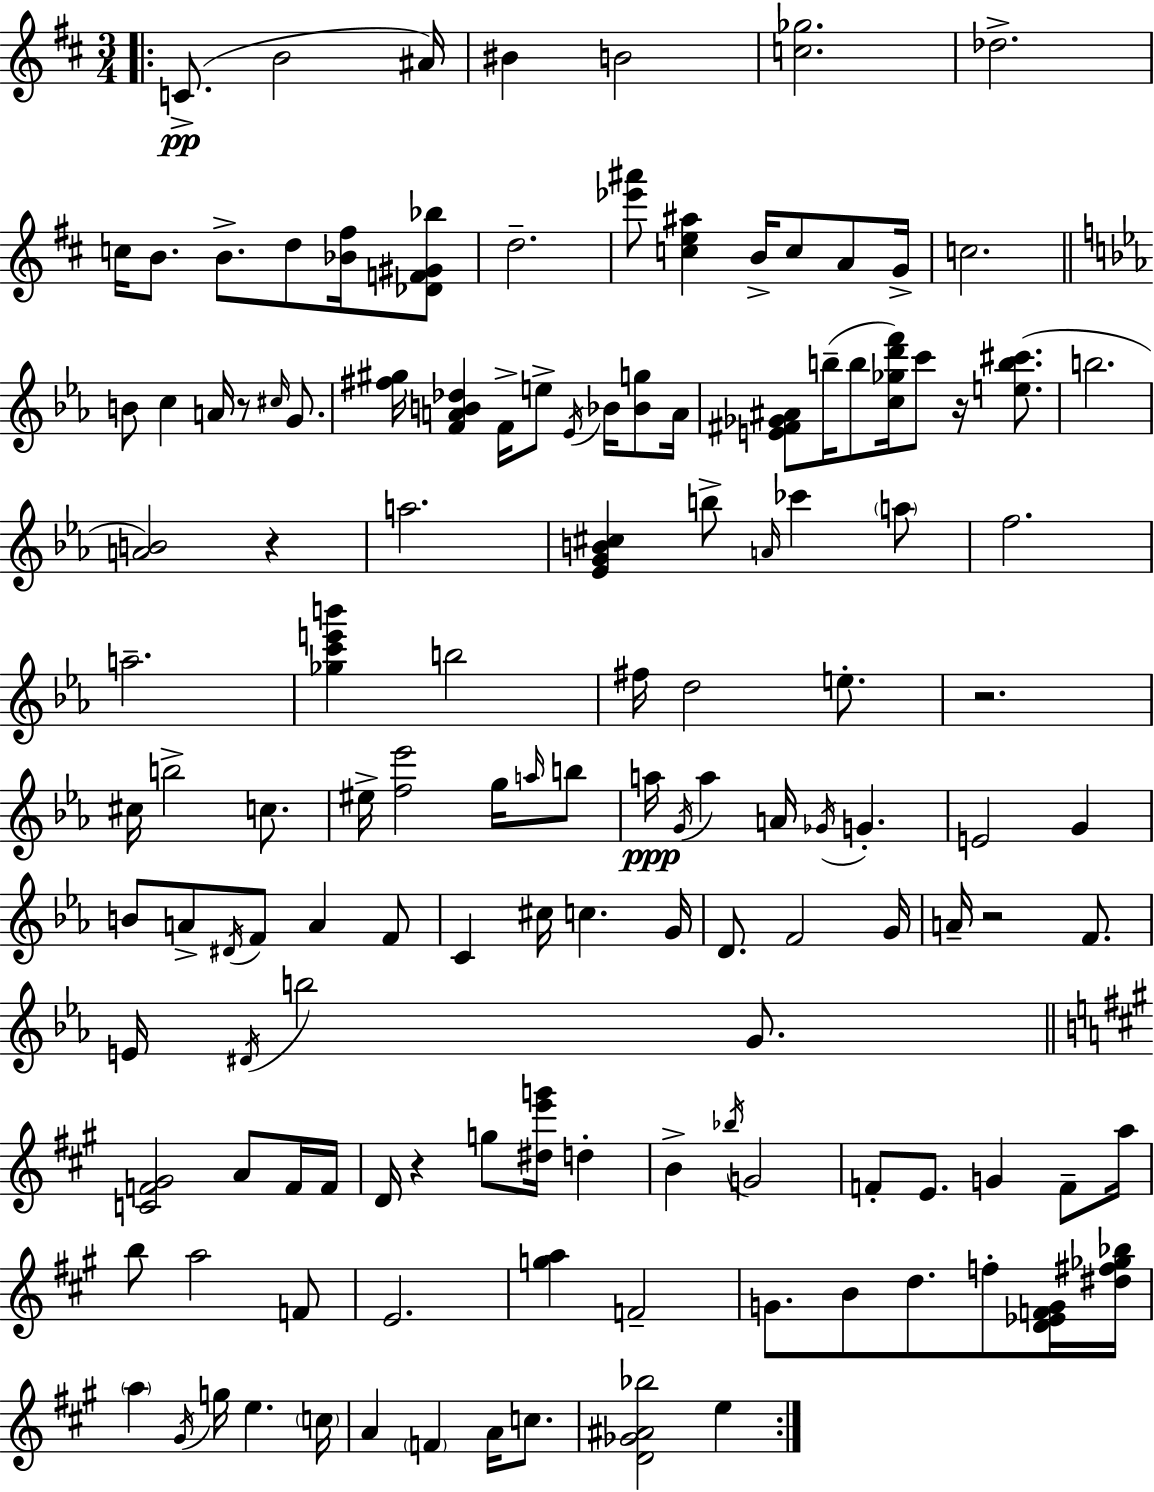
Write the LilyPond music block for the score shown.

{
  \clef treble
  \numericTimeSignature
  \time 3/4
  \key d \major
  \repeat volta 2 { \bar ".|:" c'8.->(\pp b'2 ais'16) | bis'4 b'2 | <c'' ges''>2. | des''2.-> | \break c''16 b'8. b'8.-> d''8 <bes' fis''>16 <des' f' gis' bes''>8 | d''2.-- | <ees''' ais'''>8 <c'' e'' ais''>4 b'16-> c''8 a'8 g'16-> | c''2. | \break \bar "||" \break \key ees \major b'8 c''4 a'16 r8 \grace { cis''16 } g'8. | <fis'' gis''>16 <f' a' b' des''>4 f'16-> e''8-> \acciaccatura { ees'16 } bes'16 <bes' g''>8 a'16 | <e' fis' ges' ais'>8 b''16--( b''8 <c'' ges'' d''' f'''>16) c'''8 r16 <e'' b'' cis'''>8.( | b''2. | \break <a' b'>2) r4 | a''2. | <ees' g' b' cis''>4 b''8-> \grace { a'16 } ces'''4 \parenthesize a''8 | f''2. | \break a''2.-- | <ges'' c''' e''' b'''>4 b''2 | fis''16 d''2 e''8.-. | r2. | \break cis''16 b''2-> c''8. | eis''16-> <f'' ees'''>2 g''16 \grace { a''16 } b''8 | a''16\ppp \acciaccatura { g'16 } a''4 a'16 \acciaccatura { ges'16 } g'4.-. | e'2 g'4 | \break b'8 a'8-> \acciaccatura { dis'16 } f'8 a'4 f'8 | c'4 cis''16 c''4. g'16 | d'8. f'2 g'16 | a'16-- r2 f'8. | \break e'16 \acciaccatura { dis'16 } b''2 g'8. | \bar "||" \break \key a \major <c' f' gis'>2 a'8 f'16 f'16 | d'16 r4 g''8 <dis'' e''' g'''>16 d''4-. | b'4-> \acciaccatura { bes''16 } g'2 | f'8-. e'8. g'4 f'8-- a''16 | \break b''8 a''2 f'8 | e'2. | <g'' a''>4 f'2-- | g'8. b'8 d''8. f''8-. <d' ees' f' g'>16 <dis'' fis'' ges'' bes''>16 | \break \parenthesize a''4 \acciaccatura { gis'16 } g''16 e''4. \parenthesize c''16 | a'4 \parenthesize f'4 a'16 c''8. | <d' ges' ais' bes''>2 e''4 | }
}